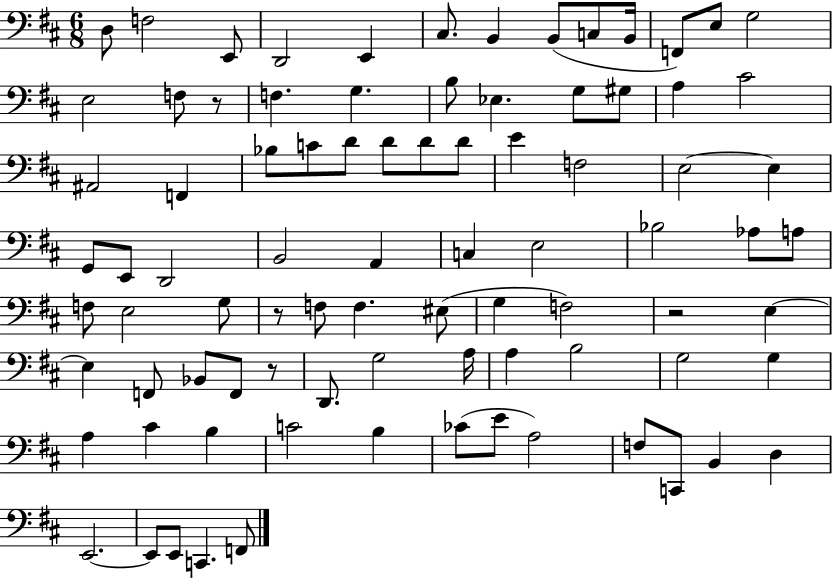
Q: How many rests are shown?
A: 4